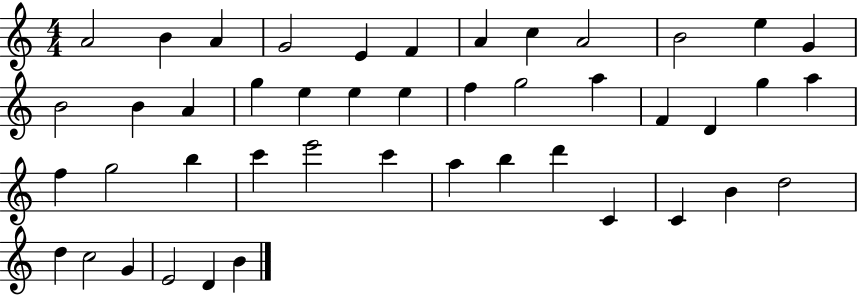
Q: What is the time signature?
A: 4/4